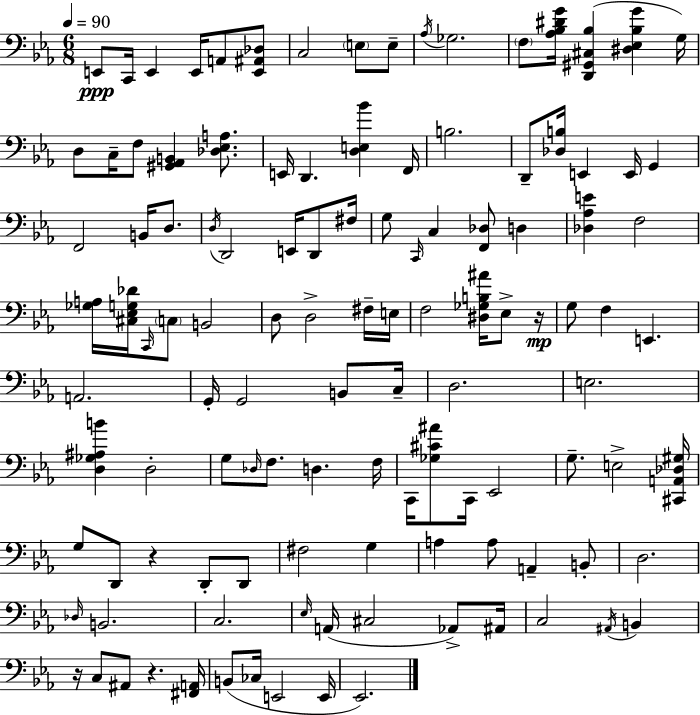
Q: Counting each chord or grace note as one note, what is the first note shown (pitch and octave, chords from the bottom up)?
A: E2